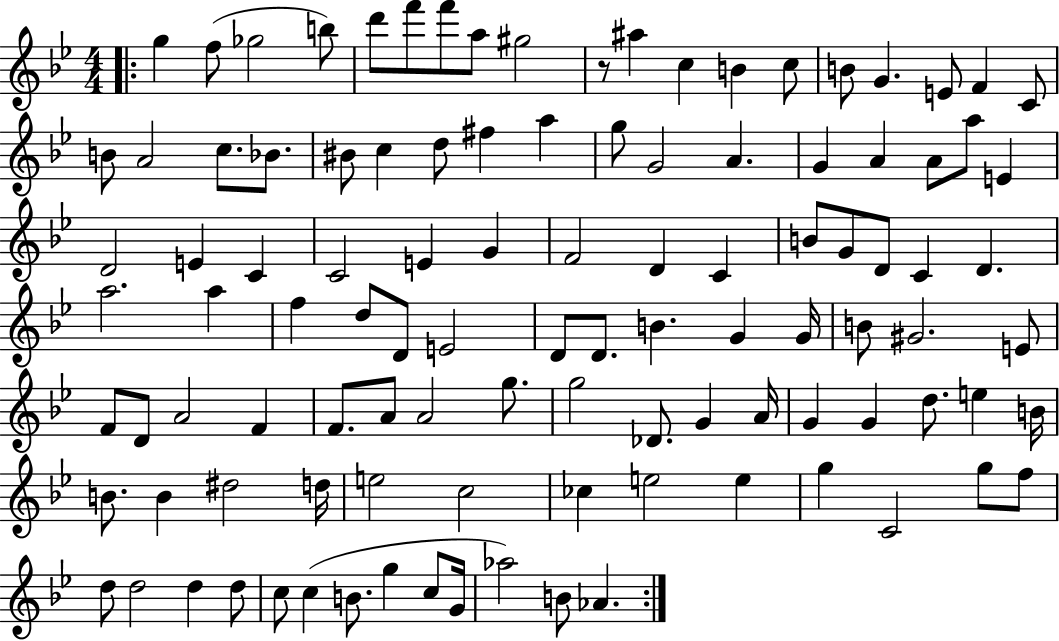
X:1
T:
M:4/4
L:1/8
K:Bb
|: g2 (f _g4 =b) | d' f' f' a ^g4 | z ^a2 c2 =B2 c | =B G3 =E F2 C |
=B A4 c3/2 _B3/2 | ^B c2 d ^f2 a2 | g G4 A3 | G2 A2 A a =E2 |
D4 =E2 C2 | C4 =E2 G2 | F4 D2 C2 | =B G D C2 D3 |
a6 a2 | f2 d D =E4 | D D3/2 =B3 G2 G/2 | =B ^G6 =E |
F D A4 F2 | F3/2 A A4 g3/2 | g4 _D3/2 G2 A/2 | G2 G2 d3/2 =e2 =B/2 |
=B3/2 =B2 ^d4 =d/2 | =e4 c4 | _c2 =e4 =e2 | g2 C4 g f |
d d4 d2 d | c (c2 =B3/2 g2 c G/2 | _a4) =B _A3 :|